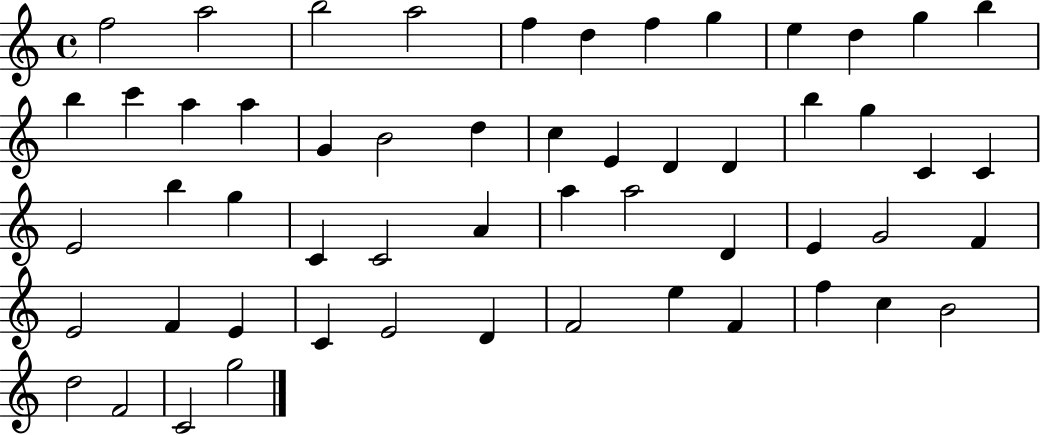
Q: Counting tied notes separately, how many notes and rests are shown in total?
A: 55